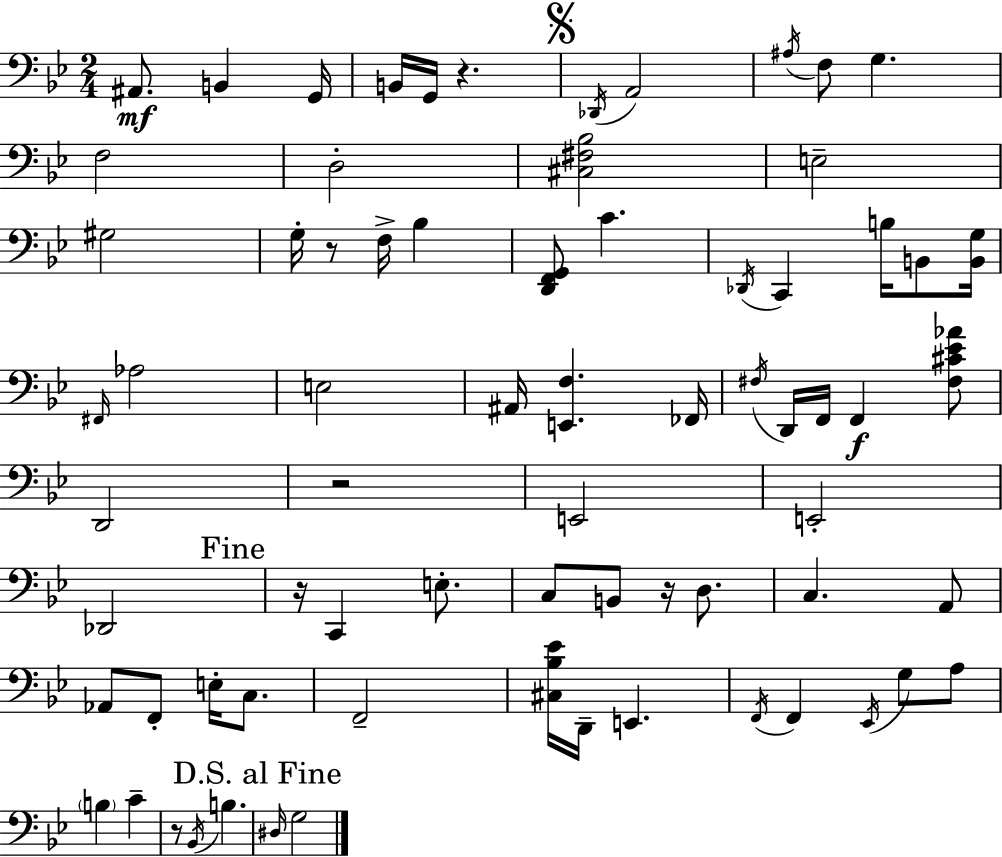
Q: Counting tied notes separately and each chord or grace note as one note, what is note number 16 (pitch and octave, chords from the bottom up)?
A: G3